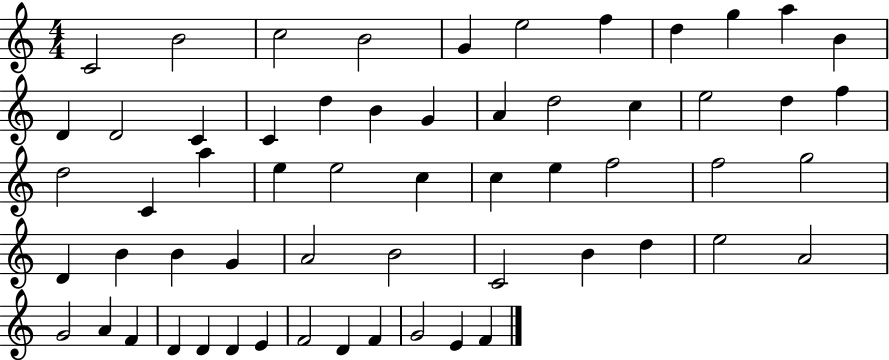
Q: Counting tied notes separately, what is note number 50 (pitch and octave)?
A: D4